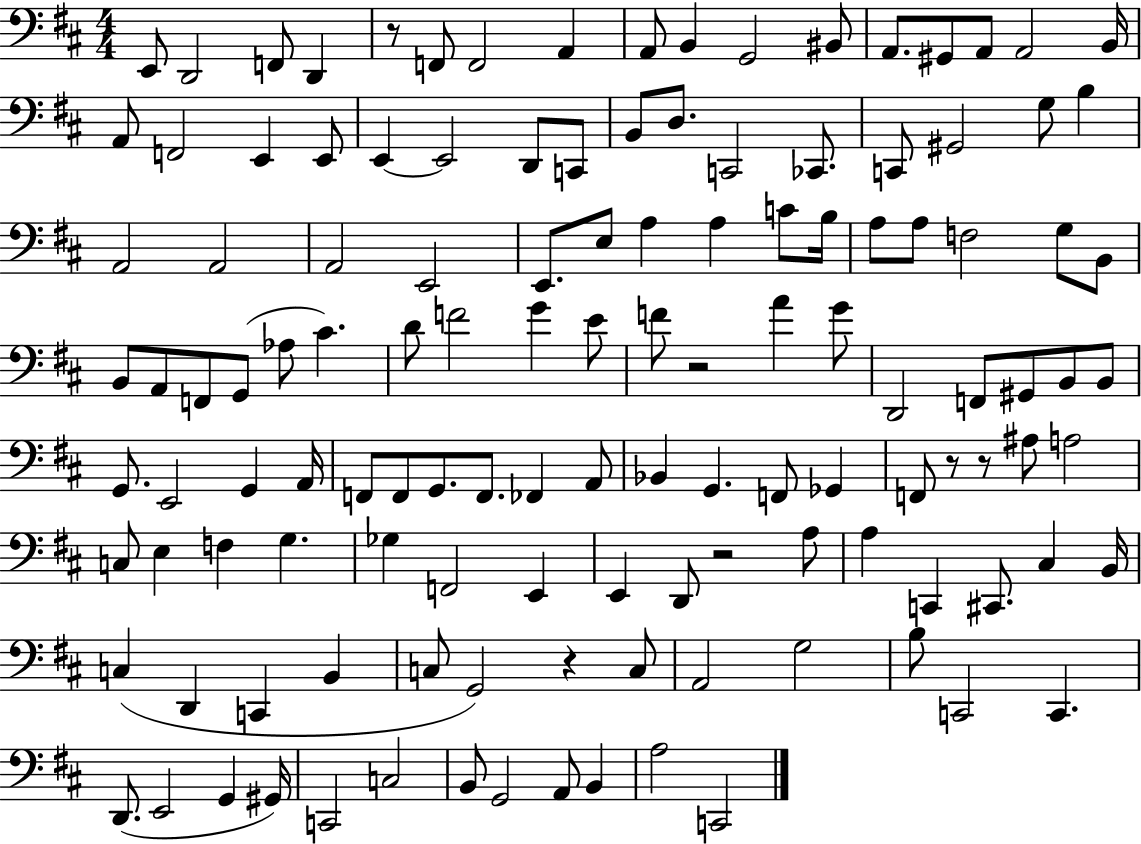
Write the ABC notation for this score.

X:1
T:
M:4/4
L:1/8
K:D clef=bass
E,, D,,4 =F,, D,,2 | z =F,, =F,,4 A,,2 | A,, B,,2 G,,4 ^B,, | A,,3/2 ^G,, A,, A,,4 B,,/2 |
A,, =F,,4 E,,2 E,, | E,,2- E,,4 D,, =C,, | B,, D,3/2 =C,,4 _C,,3/2 | =C,, ^G,,4 =G, B,2 |
A,,4 A,,4 | A,,4 E,,4 | E,,3/2 E, A,2 A,2 =C B,/2 | A, A, =F,4 G, B,, |
B,, A,, =F,, (G,, _A, C3) | D =F4 G2 E | =F z4 A2 G | D,,4 =F,, ^G,, B,, B,, |
G,,3/2 E,,4 G,,2 A,,/2 | =F,, =F,, G,,3/2 =F,,3/2 _F,,2 A,, | _B,,2 G,,3 =F,, _G,,2 | =F,, z z ^A, =A,4 |
=C, E,2 =F,2 G,3 | _G,2 =F,,4 E,,2 | E,,2 D,, z4 A, | A,2 =C,,2 ^C,,3/2 ^C,2 B,,/2 |
(=C,2 D,,2 =C,,2 B,,2 | =C, G,,4) z2 =C, | A,,4 G,4 | B, =C,,4 =C,,3 |
(D,,3/2 E,,4 G,,2 ^G,,/2) | =C,,4 =C,4 | B,, G,,4 A,, B,,2 | A,4 =C,,4 |]